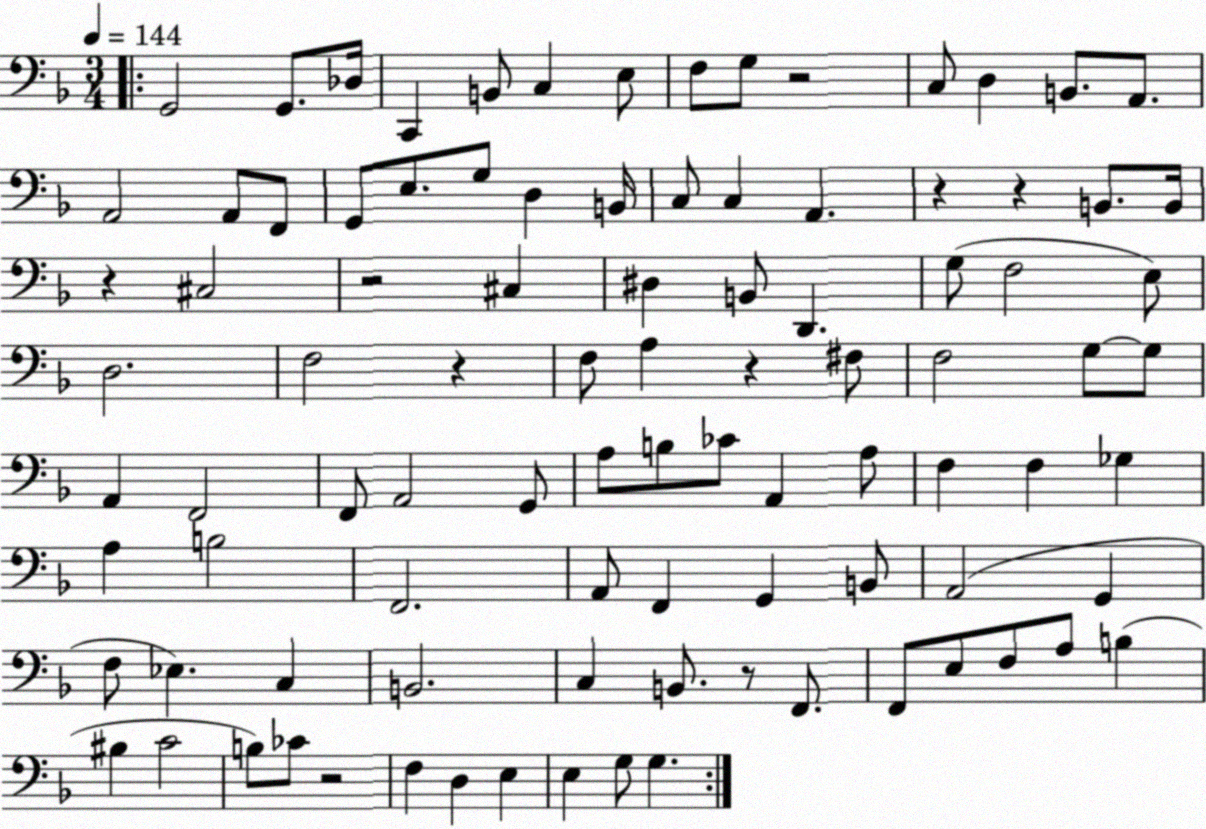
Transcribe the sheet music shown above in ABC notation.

X:1
T:
M:3/4
L:1/8
Q:1/4=144
K:F clef=bass
|: G,,4 G,,3/2 _D,/2 | C,,2 =B,, C,2 E, | F, G, z4 | C, D,2 =B,,3/2 A,,3/2 |
A,,4 A,, F,, | G,, E,3/2 G, D,2 =B,,/2 | C, C,2 A,,3 | z2 z2 =B,,3/2 =B,,/2 |
z2 ^C,4 | z4 ^C,2 | ^D,2 =B,, =D,,3 | (G, F,4 E,) |
D,6 | F,4 z2 | F, A,2 z2 ^F, | F,4 G,- G, |
A,,2 F,,4 | F,, A,,4 G,, | A, =B, _C A,,2 A, | F,2 F,2 _G,2 |
A,2 =B,4 | F,,6 | A,, F,,2 G,,2 =B,, | (A,,4 G,,2 |
F, _E,3) C,2 | =B,,6 | C,2 =B,,3/2 z F,,3/2 | F,, E, F, A, (=B,2 |
^B,2 C4 | =B,) _C z4 | F,2 D,2 E,2 | E,2 G, G,3 :|